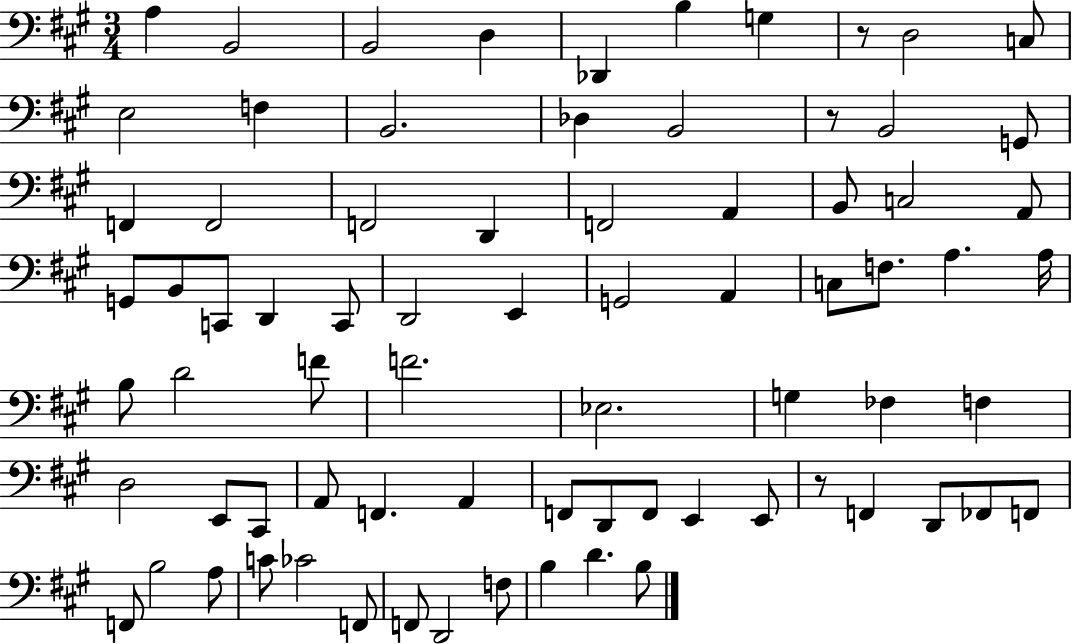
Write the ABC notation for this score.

X:1
T:
M:3/4
L:1/8
K:A clef=bass
A,2 B,,4 | B,,4 D,2 | _D,,2 B,2 =G,2 | z D,4 =C, |
E,4 =F,2 | B,,6 | _D,2 B,,4 | z B,,4 =G,, |
=F,,2 =F,,4 | =F,,4 D,,2 | =F,,4 A,,2 | B,, =C,4 A,, |
=G,, B,, =C,, D,,2 =C,, | D,,4 E,,2 | =G,,4 A,,2 | =C, =F,3/2 A,3 A,/2 |
B, D4 =F | =F6 | _E,6 | =G,2 _F,2 =F,2 |
D,4 E,, C,, | A,, =F,,3 A,,2 | =F,, D,, =F,, E,,2 E,, | z =F,,2 D,, _F,, =F,, |
=F,, B,4 A, | =C _C4 =F,, | =F,, D,,4 =F, | B,2 D3 B, |]